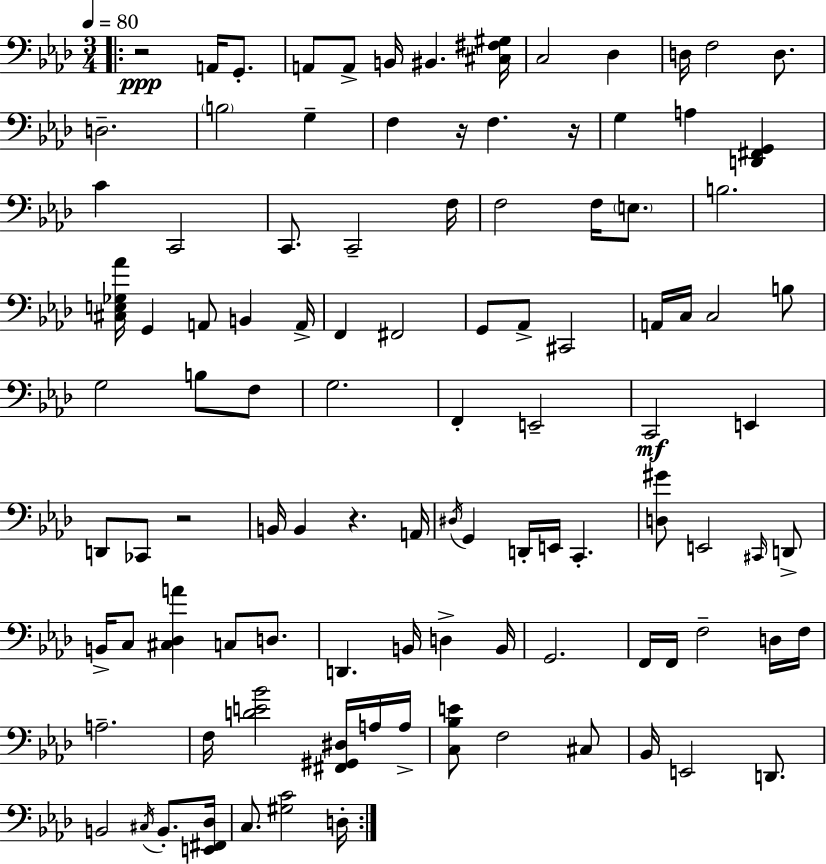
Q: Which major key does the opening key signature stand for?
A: Ab major